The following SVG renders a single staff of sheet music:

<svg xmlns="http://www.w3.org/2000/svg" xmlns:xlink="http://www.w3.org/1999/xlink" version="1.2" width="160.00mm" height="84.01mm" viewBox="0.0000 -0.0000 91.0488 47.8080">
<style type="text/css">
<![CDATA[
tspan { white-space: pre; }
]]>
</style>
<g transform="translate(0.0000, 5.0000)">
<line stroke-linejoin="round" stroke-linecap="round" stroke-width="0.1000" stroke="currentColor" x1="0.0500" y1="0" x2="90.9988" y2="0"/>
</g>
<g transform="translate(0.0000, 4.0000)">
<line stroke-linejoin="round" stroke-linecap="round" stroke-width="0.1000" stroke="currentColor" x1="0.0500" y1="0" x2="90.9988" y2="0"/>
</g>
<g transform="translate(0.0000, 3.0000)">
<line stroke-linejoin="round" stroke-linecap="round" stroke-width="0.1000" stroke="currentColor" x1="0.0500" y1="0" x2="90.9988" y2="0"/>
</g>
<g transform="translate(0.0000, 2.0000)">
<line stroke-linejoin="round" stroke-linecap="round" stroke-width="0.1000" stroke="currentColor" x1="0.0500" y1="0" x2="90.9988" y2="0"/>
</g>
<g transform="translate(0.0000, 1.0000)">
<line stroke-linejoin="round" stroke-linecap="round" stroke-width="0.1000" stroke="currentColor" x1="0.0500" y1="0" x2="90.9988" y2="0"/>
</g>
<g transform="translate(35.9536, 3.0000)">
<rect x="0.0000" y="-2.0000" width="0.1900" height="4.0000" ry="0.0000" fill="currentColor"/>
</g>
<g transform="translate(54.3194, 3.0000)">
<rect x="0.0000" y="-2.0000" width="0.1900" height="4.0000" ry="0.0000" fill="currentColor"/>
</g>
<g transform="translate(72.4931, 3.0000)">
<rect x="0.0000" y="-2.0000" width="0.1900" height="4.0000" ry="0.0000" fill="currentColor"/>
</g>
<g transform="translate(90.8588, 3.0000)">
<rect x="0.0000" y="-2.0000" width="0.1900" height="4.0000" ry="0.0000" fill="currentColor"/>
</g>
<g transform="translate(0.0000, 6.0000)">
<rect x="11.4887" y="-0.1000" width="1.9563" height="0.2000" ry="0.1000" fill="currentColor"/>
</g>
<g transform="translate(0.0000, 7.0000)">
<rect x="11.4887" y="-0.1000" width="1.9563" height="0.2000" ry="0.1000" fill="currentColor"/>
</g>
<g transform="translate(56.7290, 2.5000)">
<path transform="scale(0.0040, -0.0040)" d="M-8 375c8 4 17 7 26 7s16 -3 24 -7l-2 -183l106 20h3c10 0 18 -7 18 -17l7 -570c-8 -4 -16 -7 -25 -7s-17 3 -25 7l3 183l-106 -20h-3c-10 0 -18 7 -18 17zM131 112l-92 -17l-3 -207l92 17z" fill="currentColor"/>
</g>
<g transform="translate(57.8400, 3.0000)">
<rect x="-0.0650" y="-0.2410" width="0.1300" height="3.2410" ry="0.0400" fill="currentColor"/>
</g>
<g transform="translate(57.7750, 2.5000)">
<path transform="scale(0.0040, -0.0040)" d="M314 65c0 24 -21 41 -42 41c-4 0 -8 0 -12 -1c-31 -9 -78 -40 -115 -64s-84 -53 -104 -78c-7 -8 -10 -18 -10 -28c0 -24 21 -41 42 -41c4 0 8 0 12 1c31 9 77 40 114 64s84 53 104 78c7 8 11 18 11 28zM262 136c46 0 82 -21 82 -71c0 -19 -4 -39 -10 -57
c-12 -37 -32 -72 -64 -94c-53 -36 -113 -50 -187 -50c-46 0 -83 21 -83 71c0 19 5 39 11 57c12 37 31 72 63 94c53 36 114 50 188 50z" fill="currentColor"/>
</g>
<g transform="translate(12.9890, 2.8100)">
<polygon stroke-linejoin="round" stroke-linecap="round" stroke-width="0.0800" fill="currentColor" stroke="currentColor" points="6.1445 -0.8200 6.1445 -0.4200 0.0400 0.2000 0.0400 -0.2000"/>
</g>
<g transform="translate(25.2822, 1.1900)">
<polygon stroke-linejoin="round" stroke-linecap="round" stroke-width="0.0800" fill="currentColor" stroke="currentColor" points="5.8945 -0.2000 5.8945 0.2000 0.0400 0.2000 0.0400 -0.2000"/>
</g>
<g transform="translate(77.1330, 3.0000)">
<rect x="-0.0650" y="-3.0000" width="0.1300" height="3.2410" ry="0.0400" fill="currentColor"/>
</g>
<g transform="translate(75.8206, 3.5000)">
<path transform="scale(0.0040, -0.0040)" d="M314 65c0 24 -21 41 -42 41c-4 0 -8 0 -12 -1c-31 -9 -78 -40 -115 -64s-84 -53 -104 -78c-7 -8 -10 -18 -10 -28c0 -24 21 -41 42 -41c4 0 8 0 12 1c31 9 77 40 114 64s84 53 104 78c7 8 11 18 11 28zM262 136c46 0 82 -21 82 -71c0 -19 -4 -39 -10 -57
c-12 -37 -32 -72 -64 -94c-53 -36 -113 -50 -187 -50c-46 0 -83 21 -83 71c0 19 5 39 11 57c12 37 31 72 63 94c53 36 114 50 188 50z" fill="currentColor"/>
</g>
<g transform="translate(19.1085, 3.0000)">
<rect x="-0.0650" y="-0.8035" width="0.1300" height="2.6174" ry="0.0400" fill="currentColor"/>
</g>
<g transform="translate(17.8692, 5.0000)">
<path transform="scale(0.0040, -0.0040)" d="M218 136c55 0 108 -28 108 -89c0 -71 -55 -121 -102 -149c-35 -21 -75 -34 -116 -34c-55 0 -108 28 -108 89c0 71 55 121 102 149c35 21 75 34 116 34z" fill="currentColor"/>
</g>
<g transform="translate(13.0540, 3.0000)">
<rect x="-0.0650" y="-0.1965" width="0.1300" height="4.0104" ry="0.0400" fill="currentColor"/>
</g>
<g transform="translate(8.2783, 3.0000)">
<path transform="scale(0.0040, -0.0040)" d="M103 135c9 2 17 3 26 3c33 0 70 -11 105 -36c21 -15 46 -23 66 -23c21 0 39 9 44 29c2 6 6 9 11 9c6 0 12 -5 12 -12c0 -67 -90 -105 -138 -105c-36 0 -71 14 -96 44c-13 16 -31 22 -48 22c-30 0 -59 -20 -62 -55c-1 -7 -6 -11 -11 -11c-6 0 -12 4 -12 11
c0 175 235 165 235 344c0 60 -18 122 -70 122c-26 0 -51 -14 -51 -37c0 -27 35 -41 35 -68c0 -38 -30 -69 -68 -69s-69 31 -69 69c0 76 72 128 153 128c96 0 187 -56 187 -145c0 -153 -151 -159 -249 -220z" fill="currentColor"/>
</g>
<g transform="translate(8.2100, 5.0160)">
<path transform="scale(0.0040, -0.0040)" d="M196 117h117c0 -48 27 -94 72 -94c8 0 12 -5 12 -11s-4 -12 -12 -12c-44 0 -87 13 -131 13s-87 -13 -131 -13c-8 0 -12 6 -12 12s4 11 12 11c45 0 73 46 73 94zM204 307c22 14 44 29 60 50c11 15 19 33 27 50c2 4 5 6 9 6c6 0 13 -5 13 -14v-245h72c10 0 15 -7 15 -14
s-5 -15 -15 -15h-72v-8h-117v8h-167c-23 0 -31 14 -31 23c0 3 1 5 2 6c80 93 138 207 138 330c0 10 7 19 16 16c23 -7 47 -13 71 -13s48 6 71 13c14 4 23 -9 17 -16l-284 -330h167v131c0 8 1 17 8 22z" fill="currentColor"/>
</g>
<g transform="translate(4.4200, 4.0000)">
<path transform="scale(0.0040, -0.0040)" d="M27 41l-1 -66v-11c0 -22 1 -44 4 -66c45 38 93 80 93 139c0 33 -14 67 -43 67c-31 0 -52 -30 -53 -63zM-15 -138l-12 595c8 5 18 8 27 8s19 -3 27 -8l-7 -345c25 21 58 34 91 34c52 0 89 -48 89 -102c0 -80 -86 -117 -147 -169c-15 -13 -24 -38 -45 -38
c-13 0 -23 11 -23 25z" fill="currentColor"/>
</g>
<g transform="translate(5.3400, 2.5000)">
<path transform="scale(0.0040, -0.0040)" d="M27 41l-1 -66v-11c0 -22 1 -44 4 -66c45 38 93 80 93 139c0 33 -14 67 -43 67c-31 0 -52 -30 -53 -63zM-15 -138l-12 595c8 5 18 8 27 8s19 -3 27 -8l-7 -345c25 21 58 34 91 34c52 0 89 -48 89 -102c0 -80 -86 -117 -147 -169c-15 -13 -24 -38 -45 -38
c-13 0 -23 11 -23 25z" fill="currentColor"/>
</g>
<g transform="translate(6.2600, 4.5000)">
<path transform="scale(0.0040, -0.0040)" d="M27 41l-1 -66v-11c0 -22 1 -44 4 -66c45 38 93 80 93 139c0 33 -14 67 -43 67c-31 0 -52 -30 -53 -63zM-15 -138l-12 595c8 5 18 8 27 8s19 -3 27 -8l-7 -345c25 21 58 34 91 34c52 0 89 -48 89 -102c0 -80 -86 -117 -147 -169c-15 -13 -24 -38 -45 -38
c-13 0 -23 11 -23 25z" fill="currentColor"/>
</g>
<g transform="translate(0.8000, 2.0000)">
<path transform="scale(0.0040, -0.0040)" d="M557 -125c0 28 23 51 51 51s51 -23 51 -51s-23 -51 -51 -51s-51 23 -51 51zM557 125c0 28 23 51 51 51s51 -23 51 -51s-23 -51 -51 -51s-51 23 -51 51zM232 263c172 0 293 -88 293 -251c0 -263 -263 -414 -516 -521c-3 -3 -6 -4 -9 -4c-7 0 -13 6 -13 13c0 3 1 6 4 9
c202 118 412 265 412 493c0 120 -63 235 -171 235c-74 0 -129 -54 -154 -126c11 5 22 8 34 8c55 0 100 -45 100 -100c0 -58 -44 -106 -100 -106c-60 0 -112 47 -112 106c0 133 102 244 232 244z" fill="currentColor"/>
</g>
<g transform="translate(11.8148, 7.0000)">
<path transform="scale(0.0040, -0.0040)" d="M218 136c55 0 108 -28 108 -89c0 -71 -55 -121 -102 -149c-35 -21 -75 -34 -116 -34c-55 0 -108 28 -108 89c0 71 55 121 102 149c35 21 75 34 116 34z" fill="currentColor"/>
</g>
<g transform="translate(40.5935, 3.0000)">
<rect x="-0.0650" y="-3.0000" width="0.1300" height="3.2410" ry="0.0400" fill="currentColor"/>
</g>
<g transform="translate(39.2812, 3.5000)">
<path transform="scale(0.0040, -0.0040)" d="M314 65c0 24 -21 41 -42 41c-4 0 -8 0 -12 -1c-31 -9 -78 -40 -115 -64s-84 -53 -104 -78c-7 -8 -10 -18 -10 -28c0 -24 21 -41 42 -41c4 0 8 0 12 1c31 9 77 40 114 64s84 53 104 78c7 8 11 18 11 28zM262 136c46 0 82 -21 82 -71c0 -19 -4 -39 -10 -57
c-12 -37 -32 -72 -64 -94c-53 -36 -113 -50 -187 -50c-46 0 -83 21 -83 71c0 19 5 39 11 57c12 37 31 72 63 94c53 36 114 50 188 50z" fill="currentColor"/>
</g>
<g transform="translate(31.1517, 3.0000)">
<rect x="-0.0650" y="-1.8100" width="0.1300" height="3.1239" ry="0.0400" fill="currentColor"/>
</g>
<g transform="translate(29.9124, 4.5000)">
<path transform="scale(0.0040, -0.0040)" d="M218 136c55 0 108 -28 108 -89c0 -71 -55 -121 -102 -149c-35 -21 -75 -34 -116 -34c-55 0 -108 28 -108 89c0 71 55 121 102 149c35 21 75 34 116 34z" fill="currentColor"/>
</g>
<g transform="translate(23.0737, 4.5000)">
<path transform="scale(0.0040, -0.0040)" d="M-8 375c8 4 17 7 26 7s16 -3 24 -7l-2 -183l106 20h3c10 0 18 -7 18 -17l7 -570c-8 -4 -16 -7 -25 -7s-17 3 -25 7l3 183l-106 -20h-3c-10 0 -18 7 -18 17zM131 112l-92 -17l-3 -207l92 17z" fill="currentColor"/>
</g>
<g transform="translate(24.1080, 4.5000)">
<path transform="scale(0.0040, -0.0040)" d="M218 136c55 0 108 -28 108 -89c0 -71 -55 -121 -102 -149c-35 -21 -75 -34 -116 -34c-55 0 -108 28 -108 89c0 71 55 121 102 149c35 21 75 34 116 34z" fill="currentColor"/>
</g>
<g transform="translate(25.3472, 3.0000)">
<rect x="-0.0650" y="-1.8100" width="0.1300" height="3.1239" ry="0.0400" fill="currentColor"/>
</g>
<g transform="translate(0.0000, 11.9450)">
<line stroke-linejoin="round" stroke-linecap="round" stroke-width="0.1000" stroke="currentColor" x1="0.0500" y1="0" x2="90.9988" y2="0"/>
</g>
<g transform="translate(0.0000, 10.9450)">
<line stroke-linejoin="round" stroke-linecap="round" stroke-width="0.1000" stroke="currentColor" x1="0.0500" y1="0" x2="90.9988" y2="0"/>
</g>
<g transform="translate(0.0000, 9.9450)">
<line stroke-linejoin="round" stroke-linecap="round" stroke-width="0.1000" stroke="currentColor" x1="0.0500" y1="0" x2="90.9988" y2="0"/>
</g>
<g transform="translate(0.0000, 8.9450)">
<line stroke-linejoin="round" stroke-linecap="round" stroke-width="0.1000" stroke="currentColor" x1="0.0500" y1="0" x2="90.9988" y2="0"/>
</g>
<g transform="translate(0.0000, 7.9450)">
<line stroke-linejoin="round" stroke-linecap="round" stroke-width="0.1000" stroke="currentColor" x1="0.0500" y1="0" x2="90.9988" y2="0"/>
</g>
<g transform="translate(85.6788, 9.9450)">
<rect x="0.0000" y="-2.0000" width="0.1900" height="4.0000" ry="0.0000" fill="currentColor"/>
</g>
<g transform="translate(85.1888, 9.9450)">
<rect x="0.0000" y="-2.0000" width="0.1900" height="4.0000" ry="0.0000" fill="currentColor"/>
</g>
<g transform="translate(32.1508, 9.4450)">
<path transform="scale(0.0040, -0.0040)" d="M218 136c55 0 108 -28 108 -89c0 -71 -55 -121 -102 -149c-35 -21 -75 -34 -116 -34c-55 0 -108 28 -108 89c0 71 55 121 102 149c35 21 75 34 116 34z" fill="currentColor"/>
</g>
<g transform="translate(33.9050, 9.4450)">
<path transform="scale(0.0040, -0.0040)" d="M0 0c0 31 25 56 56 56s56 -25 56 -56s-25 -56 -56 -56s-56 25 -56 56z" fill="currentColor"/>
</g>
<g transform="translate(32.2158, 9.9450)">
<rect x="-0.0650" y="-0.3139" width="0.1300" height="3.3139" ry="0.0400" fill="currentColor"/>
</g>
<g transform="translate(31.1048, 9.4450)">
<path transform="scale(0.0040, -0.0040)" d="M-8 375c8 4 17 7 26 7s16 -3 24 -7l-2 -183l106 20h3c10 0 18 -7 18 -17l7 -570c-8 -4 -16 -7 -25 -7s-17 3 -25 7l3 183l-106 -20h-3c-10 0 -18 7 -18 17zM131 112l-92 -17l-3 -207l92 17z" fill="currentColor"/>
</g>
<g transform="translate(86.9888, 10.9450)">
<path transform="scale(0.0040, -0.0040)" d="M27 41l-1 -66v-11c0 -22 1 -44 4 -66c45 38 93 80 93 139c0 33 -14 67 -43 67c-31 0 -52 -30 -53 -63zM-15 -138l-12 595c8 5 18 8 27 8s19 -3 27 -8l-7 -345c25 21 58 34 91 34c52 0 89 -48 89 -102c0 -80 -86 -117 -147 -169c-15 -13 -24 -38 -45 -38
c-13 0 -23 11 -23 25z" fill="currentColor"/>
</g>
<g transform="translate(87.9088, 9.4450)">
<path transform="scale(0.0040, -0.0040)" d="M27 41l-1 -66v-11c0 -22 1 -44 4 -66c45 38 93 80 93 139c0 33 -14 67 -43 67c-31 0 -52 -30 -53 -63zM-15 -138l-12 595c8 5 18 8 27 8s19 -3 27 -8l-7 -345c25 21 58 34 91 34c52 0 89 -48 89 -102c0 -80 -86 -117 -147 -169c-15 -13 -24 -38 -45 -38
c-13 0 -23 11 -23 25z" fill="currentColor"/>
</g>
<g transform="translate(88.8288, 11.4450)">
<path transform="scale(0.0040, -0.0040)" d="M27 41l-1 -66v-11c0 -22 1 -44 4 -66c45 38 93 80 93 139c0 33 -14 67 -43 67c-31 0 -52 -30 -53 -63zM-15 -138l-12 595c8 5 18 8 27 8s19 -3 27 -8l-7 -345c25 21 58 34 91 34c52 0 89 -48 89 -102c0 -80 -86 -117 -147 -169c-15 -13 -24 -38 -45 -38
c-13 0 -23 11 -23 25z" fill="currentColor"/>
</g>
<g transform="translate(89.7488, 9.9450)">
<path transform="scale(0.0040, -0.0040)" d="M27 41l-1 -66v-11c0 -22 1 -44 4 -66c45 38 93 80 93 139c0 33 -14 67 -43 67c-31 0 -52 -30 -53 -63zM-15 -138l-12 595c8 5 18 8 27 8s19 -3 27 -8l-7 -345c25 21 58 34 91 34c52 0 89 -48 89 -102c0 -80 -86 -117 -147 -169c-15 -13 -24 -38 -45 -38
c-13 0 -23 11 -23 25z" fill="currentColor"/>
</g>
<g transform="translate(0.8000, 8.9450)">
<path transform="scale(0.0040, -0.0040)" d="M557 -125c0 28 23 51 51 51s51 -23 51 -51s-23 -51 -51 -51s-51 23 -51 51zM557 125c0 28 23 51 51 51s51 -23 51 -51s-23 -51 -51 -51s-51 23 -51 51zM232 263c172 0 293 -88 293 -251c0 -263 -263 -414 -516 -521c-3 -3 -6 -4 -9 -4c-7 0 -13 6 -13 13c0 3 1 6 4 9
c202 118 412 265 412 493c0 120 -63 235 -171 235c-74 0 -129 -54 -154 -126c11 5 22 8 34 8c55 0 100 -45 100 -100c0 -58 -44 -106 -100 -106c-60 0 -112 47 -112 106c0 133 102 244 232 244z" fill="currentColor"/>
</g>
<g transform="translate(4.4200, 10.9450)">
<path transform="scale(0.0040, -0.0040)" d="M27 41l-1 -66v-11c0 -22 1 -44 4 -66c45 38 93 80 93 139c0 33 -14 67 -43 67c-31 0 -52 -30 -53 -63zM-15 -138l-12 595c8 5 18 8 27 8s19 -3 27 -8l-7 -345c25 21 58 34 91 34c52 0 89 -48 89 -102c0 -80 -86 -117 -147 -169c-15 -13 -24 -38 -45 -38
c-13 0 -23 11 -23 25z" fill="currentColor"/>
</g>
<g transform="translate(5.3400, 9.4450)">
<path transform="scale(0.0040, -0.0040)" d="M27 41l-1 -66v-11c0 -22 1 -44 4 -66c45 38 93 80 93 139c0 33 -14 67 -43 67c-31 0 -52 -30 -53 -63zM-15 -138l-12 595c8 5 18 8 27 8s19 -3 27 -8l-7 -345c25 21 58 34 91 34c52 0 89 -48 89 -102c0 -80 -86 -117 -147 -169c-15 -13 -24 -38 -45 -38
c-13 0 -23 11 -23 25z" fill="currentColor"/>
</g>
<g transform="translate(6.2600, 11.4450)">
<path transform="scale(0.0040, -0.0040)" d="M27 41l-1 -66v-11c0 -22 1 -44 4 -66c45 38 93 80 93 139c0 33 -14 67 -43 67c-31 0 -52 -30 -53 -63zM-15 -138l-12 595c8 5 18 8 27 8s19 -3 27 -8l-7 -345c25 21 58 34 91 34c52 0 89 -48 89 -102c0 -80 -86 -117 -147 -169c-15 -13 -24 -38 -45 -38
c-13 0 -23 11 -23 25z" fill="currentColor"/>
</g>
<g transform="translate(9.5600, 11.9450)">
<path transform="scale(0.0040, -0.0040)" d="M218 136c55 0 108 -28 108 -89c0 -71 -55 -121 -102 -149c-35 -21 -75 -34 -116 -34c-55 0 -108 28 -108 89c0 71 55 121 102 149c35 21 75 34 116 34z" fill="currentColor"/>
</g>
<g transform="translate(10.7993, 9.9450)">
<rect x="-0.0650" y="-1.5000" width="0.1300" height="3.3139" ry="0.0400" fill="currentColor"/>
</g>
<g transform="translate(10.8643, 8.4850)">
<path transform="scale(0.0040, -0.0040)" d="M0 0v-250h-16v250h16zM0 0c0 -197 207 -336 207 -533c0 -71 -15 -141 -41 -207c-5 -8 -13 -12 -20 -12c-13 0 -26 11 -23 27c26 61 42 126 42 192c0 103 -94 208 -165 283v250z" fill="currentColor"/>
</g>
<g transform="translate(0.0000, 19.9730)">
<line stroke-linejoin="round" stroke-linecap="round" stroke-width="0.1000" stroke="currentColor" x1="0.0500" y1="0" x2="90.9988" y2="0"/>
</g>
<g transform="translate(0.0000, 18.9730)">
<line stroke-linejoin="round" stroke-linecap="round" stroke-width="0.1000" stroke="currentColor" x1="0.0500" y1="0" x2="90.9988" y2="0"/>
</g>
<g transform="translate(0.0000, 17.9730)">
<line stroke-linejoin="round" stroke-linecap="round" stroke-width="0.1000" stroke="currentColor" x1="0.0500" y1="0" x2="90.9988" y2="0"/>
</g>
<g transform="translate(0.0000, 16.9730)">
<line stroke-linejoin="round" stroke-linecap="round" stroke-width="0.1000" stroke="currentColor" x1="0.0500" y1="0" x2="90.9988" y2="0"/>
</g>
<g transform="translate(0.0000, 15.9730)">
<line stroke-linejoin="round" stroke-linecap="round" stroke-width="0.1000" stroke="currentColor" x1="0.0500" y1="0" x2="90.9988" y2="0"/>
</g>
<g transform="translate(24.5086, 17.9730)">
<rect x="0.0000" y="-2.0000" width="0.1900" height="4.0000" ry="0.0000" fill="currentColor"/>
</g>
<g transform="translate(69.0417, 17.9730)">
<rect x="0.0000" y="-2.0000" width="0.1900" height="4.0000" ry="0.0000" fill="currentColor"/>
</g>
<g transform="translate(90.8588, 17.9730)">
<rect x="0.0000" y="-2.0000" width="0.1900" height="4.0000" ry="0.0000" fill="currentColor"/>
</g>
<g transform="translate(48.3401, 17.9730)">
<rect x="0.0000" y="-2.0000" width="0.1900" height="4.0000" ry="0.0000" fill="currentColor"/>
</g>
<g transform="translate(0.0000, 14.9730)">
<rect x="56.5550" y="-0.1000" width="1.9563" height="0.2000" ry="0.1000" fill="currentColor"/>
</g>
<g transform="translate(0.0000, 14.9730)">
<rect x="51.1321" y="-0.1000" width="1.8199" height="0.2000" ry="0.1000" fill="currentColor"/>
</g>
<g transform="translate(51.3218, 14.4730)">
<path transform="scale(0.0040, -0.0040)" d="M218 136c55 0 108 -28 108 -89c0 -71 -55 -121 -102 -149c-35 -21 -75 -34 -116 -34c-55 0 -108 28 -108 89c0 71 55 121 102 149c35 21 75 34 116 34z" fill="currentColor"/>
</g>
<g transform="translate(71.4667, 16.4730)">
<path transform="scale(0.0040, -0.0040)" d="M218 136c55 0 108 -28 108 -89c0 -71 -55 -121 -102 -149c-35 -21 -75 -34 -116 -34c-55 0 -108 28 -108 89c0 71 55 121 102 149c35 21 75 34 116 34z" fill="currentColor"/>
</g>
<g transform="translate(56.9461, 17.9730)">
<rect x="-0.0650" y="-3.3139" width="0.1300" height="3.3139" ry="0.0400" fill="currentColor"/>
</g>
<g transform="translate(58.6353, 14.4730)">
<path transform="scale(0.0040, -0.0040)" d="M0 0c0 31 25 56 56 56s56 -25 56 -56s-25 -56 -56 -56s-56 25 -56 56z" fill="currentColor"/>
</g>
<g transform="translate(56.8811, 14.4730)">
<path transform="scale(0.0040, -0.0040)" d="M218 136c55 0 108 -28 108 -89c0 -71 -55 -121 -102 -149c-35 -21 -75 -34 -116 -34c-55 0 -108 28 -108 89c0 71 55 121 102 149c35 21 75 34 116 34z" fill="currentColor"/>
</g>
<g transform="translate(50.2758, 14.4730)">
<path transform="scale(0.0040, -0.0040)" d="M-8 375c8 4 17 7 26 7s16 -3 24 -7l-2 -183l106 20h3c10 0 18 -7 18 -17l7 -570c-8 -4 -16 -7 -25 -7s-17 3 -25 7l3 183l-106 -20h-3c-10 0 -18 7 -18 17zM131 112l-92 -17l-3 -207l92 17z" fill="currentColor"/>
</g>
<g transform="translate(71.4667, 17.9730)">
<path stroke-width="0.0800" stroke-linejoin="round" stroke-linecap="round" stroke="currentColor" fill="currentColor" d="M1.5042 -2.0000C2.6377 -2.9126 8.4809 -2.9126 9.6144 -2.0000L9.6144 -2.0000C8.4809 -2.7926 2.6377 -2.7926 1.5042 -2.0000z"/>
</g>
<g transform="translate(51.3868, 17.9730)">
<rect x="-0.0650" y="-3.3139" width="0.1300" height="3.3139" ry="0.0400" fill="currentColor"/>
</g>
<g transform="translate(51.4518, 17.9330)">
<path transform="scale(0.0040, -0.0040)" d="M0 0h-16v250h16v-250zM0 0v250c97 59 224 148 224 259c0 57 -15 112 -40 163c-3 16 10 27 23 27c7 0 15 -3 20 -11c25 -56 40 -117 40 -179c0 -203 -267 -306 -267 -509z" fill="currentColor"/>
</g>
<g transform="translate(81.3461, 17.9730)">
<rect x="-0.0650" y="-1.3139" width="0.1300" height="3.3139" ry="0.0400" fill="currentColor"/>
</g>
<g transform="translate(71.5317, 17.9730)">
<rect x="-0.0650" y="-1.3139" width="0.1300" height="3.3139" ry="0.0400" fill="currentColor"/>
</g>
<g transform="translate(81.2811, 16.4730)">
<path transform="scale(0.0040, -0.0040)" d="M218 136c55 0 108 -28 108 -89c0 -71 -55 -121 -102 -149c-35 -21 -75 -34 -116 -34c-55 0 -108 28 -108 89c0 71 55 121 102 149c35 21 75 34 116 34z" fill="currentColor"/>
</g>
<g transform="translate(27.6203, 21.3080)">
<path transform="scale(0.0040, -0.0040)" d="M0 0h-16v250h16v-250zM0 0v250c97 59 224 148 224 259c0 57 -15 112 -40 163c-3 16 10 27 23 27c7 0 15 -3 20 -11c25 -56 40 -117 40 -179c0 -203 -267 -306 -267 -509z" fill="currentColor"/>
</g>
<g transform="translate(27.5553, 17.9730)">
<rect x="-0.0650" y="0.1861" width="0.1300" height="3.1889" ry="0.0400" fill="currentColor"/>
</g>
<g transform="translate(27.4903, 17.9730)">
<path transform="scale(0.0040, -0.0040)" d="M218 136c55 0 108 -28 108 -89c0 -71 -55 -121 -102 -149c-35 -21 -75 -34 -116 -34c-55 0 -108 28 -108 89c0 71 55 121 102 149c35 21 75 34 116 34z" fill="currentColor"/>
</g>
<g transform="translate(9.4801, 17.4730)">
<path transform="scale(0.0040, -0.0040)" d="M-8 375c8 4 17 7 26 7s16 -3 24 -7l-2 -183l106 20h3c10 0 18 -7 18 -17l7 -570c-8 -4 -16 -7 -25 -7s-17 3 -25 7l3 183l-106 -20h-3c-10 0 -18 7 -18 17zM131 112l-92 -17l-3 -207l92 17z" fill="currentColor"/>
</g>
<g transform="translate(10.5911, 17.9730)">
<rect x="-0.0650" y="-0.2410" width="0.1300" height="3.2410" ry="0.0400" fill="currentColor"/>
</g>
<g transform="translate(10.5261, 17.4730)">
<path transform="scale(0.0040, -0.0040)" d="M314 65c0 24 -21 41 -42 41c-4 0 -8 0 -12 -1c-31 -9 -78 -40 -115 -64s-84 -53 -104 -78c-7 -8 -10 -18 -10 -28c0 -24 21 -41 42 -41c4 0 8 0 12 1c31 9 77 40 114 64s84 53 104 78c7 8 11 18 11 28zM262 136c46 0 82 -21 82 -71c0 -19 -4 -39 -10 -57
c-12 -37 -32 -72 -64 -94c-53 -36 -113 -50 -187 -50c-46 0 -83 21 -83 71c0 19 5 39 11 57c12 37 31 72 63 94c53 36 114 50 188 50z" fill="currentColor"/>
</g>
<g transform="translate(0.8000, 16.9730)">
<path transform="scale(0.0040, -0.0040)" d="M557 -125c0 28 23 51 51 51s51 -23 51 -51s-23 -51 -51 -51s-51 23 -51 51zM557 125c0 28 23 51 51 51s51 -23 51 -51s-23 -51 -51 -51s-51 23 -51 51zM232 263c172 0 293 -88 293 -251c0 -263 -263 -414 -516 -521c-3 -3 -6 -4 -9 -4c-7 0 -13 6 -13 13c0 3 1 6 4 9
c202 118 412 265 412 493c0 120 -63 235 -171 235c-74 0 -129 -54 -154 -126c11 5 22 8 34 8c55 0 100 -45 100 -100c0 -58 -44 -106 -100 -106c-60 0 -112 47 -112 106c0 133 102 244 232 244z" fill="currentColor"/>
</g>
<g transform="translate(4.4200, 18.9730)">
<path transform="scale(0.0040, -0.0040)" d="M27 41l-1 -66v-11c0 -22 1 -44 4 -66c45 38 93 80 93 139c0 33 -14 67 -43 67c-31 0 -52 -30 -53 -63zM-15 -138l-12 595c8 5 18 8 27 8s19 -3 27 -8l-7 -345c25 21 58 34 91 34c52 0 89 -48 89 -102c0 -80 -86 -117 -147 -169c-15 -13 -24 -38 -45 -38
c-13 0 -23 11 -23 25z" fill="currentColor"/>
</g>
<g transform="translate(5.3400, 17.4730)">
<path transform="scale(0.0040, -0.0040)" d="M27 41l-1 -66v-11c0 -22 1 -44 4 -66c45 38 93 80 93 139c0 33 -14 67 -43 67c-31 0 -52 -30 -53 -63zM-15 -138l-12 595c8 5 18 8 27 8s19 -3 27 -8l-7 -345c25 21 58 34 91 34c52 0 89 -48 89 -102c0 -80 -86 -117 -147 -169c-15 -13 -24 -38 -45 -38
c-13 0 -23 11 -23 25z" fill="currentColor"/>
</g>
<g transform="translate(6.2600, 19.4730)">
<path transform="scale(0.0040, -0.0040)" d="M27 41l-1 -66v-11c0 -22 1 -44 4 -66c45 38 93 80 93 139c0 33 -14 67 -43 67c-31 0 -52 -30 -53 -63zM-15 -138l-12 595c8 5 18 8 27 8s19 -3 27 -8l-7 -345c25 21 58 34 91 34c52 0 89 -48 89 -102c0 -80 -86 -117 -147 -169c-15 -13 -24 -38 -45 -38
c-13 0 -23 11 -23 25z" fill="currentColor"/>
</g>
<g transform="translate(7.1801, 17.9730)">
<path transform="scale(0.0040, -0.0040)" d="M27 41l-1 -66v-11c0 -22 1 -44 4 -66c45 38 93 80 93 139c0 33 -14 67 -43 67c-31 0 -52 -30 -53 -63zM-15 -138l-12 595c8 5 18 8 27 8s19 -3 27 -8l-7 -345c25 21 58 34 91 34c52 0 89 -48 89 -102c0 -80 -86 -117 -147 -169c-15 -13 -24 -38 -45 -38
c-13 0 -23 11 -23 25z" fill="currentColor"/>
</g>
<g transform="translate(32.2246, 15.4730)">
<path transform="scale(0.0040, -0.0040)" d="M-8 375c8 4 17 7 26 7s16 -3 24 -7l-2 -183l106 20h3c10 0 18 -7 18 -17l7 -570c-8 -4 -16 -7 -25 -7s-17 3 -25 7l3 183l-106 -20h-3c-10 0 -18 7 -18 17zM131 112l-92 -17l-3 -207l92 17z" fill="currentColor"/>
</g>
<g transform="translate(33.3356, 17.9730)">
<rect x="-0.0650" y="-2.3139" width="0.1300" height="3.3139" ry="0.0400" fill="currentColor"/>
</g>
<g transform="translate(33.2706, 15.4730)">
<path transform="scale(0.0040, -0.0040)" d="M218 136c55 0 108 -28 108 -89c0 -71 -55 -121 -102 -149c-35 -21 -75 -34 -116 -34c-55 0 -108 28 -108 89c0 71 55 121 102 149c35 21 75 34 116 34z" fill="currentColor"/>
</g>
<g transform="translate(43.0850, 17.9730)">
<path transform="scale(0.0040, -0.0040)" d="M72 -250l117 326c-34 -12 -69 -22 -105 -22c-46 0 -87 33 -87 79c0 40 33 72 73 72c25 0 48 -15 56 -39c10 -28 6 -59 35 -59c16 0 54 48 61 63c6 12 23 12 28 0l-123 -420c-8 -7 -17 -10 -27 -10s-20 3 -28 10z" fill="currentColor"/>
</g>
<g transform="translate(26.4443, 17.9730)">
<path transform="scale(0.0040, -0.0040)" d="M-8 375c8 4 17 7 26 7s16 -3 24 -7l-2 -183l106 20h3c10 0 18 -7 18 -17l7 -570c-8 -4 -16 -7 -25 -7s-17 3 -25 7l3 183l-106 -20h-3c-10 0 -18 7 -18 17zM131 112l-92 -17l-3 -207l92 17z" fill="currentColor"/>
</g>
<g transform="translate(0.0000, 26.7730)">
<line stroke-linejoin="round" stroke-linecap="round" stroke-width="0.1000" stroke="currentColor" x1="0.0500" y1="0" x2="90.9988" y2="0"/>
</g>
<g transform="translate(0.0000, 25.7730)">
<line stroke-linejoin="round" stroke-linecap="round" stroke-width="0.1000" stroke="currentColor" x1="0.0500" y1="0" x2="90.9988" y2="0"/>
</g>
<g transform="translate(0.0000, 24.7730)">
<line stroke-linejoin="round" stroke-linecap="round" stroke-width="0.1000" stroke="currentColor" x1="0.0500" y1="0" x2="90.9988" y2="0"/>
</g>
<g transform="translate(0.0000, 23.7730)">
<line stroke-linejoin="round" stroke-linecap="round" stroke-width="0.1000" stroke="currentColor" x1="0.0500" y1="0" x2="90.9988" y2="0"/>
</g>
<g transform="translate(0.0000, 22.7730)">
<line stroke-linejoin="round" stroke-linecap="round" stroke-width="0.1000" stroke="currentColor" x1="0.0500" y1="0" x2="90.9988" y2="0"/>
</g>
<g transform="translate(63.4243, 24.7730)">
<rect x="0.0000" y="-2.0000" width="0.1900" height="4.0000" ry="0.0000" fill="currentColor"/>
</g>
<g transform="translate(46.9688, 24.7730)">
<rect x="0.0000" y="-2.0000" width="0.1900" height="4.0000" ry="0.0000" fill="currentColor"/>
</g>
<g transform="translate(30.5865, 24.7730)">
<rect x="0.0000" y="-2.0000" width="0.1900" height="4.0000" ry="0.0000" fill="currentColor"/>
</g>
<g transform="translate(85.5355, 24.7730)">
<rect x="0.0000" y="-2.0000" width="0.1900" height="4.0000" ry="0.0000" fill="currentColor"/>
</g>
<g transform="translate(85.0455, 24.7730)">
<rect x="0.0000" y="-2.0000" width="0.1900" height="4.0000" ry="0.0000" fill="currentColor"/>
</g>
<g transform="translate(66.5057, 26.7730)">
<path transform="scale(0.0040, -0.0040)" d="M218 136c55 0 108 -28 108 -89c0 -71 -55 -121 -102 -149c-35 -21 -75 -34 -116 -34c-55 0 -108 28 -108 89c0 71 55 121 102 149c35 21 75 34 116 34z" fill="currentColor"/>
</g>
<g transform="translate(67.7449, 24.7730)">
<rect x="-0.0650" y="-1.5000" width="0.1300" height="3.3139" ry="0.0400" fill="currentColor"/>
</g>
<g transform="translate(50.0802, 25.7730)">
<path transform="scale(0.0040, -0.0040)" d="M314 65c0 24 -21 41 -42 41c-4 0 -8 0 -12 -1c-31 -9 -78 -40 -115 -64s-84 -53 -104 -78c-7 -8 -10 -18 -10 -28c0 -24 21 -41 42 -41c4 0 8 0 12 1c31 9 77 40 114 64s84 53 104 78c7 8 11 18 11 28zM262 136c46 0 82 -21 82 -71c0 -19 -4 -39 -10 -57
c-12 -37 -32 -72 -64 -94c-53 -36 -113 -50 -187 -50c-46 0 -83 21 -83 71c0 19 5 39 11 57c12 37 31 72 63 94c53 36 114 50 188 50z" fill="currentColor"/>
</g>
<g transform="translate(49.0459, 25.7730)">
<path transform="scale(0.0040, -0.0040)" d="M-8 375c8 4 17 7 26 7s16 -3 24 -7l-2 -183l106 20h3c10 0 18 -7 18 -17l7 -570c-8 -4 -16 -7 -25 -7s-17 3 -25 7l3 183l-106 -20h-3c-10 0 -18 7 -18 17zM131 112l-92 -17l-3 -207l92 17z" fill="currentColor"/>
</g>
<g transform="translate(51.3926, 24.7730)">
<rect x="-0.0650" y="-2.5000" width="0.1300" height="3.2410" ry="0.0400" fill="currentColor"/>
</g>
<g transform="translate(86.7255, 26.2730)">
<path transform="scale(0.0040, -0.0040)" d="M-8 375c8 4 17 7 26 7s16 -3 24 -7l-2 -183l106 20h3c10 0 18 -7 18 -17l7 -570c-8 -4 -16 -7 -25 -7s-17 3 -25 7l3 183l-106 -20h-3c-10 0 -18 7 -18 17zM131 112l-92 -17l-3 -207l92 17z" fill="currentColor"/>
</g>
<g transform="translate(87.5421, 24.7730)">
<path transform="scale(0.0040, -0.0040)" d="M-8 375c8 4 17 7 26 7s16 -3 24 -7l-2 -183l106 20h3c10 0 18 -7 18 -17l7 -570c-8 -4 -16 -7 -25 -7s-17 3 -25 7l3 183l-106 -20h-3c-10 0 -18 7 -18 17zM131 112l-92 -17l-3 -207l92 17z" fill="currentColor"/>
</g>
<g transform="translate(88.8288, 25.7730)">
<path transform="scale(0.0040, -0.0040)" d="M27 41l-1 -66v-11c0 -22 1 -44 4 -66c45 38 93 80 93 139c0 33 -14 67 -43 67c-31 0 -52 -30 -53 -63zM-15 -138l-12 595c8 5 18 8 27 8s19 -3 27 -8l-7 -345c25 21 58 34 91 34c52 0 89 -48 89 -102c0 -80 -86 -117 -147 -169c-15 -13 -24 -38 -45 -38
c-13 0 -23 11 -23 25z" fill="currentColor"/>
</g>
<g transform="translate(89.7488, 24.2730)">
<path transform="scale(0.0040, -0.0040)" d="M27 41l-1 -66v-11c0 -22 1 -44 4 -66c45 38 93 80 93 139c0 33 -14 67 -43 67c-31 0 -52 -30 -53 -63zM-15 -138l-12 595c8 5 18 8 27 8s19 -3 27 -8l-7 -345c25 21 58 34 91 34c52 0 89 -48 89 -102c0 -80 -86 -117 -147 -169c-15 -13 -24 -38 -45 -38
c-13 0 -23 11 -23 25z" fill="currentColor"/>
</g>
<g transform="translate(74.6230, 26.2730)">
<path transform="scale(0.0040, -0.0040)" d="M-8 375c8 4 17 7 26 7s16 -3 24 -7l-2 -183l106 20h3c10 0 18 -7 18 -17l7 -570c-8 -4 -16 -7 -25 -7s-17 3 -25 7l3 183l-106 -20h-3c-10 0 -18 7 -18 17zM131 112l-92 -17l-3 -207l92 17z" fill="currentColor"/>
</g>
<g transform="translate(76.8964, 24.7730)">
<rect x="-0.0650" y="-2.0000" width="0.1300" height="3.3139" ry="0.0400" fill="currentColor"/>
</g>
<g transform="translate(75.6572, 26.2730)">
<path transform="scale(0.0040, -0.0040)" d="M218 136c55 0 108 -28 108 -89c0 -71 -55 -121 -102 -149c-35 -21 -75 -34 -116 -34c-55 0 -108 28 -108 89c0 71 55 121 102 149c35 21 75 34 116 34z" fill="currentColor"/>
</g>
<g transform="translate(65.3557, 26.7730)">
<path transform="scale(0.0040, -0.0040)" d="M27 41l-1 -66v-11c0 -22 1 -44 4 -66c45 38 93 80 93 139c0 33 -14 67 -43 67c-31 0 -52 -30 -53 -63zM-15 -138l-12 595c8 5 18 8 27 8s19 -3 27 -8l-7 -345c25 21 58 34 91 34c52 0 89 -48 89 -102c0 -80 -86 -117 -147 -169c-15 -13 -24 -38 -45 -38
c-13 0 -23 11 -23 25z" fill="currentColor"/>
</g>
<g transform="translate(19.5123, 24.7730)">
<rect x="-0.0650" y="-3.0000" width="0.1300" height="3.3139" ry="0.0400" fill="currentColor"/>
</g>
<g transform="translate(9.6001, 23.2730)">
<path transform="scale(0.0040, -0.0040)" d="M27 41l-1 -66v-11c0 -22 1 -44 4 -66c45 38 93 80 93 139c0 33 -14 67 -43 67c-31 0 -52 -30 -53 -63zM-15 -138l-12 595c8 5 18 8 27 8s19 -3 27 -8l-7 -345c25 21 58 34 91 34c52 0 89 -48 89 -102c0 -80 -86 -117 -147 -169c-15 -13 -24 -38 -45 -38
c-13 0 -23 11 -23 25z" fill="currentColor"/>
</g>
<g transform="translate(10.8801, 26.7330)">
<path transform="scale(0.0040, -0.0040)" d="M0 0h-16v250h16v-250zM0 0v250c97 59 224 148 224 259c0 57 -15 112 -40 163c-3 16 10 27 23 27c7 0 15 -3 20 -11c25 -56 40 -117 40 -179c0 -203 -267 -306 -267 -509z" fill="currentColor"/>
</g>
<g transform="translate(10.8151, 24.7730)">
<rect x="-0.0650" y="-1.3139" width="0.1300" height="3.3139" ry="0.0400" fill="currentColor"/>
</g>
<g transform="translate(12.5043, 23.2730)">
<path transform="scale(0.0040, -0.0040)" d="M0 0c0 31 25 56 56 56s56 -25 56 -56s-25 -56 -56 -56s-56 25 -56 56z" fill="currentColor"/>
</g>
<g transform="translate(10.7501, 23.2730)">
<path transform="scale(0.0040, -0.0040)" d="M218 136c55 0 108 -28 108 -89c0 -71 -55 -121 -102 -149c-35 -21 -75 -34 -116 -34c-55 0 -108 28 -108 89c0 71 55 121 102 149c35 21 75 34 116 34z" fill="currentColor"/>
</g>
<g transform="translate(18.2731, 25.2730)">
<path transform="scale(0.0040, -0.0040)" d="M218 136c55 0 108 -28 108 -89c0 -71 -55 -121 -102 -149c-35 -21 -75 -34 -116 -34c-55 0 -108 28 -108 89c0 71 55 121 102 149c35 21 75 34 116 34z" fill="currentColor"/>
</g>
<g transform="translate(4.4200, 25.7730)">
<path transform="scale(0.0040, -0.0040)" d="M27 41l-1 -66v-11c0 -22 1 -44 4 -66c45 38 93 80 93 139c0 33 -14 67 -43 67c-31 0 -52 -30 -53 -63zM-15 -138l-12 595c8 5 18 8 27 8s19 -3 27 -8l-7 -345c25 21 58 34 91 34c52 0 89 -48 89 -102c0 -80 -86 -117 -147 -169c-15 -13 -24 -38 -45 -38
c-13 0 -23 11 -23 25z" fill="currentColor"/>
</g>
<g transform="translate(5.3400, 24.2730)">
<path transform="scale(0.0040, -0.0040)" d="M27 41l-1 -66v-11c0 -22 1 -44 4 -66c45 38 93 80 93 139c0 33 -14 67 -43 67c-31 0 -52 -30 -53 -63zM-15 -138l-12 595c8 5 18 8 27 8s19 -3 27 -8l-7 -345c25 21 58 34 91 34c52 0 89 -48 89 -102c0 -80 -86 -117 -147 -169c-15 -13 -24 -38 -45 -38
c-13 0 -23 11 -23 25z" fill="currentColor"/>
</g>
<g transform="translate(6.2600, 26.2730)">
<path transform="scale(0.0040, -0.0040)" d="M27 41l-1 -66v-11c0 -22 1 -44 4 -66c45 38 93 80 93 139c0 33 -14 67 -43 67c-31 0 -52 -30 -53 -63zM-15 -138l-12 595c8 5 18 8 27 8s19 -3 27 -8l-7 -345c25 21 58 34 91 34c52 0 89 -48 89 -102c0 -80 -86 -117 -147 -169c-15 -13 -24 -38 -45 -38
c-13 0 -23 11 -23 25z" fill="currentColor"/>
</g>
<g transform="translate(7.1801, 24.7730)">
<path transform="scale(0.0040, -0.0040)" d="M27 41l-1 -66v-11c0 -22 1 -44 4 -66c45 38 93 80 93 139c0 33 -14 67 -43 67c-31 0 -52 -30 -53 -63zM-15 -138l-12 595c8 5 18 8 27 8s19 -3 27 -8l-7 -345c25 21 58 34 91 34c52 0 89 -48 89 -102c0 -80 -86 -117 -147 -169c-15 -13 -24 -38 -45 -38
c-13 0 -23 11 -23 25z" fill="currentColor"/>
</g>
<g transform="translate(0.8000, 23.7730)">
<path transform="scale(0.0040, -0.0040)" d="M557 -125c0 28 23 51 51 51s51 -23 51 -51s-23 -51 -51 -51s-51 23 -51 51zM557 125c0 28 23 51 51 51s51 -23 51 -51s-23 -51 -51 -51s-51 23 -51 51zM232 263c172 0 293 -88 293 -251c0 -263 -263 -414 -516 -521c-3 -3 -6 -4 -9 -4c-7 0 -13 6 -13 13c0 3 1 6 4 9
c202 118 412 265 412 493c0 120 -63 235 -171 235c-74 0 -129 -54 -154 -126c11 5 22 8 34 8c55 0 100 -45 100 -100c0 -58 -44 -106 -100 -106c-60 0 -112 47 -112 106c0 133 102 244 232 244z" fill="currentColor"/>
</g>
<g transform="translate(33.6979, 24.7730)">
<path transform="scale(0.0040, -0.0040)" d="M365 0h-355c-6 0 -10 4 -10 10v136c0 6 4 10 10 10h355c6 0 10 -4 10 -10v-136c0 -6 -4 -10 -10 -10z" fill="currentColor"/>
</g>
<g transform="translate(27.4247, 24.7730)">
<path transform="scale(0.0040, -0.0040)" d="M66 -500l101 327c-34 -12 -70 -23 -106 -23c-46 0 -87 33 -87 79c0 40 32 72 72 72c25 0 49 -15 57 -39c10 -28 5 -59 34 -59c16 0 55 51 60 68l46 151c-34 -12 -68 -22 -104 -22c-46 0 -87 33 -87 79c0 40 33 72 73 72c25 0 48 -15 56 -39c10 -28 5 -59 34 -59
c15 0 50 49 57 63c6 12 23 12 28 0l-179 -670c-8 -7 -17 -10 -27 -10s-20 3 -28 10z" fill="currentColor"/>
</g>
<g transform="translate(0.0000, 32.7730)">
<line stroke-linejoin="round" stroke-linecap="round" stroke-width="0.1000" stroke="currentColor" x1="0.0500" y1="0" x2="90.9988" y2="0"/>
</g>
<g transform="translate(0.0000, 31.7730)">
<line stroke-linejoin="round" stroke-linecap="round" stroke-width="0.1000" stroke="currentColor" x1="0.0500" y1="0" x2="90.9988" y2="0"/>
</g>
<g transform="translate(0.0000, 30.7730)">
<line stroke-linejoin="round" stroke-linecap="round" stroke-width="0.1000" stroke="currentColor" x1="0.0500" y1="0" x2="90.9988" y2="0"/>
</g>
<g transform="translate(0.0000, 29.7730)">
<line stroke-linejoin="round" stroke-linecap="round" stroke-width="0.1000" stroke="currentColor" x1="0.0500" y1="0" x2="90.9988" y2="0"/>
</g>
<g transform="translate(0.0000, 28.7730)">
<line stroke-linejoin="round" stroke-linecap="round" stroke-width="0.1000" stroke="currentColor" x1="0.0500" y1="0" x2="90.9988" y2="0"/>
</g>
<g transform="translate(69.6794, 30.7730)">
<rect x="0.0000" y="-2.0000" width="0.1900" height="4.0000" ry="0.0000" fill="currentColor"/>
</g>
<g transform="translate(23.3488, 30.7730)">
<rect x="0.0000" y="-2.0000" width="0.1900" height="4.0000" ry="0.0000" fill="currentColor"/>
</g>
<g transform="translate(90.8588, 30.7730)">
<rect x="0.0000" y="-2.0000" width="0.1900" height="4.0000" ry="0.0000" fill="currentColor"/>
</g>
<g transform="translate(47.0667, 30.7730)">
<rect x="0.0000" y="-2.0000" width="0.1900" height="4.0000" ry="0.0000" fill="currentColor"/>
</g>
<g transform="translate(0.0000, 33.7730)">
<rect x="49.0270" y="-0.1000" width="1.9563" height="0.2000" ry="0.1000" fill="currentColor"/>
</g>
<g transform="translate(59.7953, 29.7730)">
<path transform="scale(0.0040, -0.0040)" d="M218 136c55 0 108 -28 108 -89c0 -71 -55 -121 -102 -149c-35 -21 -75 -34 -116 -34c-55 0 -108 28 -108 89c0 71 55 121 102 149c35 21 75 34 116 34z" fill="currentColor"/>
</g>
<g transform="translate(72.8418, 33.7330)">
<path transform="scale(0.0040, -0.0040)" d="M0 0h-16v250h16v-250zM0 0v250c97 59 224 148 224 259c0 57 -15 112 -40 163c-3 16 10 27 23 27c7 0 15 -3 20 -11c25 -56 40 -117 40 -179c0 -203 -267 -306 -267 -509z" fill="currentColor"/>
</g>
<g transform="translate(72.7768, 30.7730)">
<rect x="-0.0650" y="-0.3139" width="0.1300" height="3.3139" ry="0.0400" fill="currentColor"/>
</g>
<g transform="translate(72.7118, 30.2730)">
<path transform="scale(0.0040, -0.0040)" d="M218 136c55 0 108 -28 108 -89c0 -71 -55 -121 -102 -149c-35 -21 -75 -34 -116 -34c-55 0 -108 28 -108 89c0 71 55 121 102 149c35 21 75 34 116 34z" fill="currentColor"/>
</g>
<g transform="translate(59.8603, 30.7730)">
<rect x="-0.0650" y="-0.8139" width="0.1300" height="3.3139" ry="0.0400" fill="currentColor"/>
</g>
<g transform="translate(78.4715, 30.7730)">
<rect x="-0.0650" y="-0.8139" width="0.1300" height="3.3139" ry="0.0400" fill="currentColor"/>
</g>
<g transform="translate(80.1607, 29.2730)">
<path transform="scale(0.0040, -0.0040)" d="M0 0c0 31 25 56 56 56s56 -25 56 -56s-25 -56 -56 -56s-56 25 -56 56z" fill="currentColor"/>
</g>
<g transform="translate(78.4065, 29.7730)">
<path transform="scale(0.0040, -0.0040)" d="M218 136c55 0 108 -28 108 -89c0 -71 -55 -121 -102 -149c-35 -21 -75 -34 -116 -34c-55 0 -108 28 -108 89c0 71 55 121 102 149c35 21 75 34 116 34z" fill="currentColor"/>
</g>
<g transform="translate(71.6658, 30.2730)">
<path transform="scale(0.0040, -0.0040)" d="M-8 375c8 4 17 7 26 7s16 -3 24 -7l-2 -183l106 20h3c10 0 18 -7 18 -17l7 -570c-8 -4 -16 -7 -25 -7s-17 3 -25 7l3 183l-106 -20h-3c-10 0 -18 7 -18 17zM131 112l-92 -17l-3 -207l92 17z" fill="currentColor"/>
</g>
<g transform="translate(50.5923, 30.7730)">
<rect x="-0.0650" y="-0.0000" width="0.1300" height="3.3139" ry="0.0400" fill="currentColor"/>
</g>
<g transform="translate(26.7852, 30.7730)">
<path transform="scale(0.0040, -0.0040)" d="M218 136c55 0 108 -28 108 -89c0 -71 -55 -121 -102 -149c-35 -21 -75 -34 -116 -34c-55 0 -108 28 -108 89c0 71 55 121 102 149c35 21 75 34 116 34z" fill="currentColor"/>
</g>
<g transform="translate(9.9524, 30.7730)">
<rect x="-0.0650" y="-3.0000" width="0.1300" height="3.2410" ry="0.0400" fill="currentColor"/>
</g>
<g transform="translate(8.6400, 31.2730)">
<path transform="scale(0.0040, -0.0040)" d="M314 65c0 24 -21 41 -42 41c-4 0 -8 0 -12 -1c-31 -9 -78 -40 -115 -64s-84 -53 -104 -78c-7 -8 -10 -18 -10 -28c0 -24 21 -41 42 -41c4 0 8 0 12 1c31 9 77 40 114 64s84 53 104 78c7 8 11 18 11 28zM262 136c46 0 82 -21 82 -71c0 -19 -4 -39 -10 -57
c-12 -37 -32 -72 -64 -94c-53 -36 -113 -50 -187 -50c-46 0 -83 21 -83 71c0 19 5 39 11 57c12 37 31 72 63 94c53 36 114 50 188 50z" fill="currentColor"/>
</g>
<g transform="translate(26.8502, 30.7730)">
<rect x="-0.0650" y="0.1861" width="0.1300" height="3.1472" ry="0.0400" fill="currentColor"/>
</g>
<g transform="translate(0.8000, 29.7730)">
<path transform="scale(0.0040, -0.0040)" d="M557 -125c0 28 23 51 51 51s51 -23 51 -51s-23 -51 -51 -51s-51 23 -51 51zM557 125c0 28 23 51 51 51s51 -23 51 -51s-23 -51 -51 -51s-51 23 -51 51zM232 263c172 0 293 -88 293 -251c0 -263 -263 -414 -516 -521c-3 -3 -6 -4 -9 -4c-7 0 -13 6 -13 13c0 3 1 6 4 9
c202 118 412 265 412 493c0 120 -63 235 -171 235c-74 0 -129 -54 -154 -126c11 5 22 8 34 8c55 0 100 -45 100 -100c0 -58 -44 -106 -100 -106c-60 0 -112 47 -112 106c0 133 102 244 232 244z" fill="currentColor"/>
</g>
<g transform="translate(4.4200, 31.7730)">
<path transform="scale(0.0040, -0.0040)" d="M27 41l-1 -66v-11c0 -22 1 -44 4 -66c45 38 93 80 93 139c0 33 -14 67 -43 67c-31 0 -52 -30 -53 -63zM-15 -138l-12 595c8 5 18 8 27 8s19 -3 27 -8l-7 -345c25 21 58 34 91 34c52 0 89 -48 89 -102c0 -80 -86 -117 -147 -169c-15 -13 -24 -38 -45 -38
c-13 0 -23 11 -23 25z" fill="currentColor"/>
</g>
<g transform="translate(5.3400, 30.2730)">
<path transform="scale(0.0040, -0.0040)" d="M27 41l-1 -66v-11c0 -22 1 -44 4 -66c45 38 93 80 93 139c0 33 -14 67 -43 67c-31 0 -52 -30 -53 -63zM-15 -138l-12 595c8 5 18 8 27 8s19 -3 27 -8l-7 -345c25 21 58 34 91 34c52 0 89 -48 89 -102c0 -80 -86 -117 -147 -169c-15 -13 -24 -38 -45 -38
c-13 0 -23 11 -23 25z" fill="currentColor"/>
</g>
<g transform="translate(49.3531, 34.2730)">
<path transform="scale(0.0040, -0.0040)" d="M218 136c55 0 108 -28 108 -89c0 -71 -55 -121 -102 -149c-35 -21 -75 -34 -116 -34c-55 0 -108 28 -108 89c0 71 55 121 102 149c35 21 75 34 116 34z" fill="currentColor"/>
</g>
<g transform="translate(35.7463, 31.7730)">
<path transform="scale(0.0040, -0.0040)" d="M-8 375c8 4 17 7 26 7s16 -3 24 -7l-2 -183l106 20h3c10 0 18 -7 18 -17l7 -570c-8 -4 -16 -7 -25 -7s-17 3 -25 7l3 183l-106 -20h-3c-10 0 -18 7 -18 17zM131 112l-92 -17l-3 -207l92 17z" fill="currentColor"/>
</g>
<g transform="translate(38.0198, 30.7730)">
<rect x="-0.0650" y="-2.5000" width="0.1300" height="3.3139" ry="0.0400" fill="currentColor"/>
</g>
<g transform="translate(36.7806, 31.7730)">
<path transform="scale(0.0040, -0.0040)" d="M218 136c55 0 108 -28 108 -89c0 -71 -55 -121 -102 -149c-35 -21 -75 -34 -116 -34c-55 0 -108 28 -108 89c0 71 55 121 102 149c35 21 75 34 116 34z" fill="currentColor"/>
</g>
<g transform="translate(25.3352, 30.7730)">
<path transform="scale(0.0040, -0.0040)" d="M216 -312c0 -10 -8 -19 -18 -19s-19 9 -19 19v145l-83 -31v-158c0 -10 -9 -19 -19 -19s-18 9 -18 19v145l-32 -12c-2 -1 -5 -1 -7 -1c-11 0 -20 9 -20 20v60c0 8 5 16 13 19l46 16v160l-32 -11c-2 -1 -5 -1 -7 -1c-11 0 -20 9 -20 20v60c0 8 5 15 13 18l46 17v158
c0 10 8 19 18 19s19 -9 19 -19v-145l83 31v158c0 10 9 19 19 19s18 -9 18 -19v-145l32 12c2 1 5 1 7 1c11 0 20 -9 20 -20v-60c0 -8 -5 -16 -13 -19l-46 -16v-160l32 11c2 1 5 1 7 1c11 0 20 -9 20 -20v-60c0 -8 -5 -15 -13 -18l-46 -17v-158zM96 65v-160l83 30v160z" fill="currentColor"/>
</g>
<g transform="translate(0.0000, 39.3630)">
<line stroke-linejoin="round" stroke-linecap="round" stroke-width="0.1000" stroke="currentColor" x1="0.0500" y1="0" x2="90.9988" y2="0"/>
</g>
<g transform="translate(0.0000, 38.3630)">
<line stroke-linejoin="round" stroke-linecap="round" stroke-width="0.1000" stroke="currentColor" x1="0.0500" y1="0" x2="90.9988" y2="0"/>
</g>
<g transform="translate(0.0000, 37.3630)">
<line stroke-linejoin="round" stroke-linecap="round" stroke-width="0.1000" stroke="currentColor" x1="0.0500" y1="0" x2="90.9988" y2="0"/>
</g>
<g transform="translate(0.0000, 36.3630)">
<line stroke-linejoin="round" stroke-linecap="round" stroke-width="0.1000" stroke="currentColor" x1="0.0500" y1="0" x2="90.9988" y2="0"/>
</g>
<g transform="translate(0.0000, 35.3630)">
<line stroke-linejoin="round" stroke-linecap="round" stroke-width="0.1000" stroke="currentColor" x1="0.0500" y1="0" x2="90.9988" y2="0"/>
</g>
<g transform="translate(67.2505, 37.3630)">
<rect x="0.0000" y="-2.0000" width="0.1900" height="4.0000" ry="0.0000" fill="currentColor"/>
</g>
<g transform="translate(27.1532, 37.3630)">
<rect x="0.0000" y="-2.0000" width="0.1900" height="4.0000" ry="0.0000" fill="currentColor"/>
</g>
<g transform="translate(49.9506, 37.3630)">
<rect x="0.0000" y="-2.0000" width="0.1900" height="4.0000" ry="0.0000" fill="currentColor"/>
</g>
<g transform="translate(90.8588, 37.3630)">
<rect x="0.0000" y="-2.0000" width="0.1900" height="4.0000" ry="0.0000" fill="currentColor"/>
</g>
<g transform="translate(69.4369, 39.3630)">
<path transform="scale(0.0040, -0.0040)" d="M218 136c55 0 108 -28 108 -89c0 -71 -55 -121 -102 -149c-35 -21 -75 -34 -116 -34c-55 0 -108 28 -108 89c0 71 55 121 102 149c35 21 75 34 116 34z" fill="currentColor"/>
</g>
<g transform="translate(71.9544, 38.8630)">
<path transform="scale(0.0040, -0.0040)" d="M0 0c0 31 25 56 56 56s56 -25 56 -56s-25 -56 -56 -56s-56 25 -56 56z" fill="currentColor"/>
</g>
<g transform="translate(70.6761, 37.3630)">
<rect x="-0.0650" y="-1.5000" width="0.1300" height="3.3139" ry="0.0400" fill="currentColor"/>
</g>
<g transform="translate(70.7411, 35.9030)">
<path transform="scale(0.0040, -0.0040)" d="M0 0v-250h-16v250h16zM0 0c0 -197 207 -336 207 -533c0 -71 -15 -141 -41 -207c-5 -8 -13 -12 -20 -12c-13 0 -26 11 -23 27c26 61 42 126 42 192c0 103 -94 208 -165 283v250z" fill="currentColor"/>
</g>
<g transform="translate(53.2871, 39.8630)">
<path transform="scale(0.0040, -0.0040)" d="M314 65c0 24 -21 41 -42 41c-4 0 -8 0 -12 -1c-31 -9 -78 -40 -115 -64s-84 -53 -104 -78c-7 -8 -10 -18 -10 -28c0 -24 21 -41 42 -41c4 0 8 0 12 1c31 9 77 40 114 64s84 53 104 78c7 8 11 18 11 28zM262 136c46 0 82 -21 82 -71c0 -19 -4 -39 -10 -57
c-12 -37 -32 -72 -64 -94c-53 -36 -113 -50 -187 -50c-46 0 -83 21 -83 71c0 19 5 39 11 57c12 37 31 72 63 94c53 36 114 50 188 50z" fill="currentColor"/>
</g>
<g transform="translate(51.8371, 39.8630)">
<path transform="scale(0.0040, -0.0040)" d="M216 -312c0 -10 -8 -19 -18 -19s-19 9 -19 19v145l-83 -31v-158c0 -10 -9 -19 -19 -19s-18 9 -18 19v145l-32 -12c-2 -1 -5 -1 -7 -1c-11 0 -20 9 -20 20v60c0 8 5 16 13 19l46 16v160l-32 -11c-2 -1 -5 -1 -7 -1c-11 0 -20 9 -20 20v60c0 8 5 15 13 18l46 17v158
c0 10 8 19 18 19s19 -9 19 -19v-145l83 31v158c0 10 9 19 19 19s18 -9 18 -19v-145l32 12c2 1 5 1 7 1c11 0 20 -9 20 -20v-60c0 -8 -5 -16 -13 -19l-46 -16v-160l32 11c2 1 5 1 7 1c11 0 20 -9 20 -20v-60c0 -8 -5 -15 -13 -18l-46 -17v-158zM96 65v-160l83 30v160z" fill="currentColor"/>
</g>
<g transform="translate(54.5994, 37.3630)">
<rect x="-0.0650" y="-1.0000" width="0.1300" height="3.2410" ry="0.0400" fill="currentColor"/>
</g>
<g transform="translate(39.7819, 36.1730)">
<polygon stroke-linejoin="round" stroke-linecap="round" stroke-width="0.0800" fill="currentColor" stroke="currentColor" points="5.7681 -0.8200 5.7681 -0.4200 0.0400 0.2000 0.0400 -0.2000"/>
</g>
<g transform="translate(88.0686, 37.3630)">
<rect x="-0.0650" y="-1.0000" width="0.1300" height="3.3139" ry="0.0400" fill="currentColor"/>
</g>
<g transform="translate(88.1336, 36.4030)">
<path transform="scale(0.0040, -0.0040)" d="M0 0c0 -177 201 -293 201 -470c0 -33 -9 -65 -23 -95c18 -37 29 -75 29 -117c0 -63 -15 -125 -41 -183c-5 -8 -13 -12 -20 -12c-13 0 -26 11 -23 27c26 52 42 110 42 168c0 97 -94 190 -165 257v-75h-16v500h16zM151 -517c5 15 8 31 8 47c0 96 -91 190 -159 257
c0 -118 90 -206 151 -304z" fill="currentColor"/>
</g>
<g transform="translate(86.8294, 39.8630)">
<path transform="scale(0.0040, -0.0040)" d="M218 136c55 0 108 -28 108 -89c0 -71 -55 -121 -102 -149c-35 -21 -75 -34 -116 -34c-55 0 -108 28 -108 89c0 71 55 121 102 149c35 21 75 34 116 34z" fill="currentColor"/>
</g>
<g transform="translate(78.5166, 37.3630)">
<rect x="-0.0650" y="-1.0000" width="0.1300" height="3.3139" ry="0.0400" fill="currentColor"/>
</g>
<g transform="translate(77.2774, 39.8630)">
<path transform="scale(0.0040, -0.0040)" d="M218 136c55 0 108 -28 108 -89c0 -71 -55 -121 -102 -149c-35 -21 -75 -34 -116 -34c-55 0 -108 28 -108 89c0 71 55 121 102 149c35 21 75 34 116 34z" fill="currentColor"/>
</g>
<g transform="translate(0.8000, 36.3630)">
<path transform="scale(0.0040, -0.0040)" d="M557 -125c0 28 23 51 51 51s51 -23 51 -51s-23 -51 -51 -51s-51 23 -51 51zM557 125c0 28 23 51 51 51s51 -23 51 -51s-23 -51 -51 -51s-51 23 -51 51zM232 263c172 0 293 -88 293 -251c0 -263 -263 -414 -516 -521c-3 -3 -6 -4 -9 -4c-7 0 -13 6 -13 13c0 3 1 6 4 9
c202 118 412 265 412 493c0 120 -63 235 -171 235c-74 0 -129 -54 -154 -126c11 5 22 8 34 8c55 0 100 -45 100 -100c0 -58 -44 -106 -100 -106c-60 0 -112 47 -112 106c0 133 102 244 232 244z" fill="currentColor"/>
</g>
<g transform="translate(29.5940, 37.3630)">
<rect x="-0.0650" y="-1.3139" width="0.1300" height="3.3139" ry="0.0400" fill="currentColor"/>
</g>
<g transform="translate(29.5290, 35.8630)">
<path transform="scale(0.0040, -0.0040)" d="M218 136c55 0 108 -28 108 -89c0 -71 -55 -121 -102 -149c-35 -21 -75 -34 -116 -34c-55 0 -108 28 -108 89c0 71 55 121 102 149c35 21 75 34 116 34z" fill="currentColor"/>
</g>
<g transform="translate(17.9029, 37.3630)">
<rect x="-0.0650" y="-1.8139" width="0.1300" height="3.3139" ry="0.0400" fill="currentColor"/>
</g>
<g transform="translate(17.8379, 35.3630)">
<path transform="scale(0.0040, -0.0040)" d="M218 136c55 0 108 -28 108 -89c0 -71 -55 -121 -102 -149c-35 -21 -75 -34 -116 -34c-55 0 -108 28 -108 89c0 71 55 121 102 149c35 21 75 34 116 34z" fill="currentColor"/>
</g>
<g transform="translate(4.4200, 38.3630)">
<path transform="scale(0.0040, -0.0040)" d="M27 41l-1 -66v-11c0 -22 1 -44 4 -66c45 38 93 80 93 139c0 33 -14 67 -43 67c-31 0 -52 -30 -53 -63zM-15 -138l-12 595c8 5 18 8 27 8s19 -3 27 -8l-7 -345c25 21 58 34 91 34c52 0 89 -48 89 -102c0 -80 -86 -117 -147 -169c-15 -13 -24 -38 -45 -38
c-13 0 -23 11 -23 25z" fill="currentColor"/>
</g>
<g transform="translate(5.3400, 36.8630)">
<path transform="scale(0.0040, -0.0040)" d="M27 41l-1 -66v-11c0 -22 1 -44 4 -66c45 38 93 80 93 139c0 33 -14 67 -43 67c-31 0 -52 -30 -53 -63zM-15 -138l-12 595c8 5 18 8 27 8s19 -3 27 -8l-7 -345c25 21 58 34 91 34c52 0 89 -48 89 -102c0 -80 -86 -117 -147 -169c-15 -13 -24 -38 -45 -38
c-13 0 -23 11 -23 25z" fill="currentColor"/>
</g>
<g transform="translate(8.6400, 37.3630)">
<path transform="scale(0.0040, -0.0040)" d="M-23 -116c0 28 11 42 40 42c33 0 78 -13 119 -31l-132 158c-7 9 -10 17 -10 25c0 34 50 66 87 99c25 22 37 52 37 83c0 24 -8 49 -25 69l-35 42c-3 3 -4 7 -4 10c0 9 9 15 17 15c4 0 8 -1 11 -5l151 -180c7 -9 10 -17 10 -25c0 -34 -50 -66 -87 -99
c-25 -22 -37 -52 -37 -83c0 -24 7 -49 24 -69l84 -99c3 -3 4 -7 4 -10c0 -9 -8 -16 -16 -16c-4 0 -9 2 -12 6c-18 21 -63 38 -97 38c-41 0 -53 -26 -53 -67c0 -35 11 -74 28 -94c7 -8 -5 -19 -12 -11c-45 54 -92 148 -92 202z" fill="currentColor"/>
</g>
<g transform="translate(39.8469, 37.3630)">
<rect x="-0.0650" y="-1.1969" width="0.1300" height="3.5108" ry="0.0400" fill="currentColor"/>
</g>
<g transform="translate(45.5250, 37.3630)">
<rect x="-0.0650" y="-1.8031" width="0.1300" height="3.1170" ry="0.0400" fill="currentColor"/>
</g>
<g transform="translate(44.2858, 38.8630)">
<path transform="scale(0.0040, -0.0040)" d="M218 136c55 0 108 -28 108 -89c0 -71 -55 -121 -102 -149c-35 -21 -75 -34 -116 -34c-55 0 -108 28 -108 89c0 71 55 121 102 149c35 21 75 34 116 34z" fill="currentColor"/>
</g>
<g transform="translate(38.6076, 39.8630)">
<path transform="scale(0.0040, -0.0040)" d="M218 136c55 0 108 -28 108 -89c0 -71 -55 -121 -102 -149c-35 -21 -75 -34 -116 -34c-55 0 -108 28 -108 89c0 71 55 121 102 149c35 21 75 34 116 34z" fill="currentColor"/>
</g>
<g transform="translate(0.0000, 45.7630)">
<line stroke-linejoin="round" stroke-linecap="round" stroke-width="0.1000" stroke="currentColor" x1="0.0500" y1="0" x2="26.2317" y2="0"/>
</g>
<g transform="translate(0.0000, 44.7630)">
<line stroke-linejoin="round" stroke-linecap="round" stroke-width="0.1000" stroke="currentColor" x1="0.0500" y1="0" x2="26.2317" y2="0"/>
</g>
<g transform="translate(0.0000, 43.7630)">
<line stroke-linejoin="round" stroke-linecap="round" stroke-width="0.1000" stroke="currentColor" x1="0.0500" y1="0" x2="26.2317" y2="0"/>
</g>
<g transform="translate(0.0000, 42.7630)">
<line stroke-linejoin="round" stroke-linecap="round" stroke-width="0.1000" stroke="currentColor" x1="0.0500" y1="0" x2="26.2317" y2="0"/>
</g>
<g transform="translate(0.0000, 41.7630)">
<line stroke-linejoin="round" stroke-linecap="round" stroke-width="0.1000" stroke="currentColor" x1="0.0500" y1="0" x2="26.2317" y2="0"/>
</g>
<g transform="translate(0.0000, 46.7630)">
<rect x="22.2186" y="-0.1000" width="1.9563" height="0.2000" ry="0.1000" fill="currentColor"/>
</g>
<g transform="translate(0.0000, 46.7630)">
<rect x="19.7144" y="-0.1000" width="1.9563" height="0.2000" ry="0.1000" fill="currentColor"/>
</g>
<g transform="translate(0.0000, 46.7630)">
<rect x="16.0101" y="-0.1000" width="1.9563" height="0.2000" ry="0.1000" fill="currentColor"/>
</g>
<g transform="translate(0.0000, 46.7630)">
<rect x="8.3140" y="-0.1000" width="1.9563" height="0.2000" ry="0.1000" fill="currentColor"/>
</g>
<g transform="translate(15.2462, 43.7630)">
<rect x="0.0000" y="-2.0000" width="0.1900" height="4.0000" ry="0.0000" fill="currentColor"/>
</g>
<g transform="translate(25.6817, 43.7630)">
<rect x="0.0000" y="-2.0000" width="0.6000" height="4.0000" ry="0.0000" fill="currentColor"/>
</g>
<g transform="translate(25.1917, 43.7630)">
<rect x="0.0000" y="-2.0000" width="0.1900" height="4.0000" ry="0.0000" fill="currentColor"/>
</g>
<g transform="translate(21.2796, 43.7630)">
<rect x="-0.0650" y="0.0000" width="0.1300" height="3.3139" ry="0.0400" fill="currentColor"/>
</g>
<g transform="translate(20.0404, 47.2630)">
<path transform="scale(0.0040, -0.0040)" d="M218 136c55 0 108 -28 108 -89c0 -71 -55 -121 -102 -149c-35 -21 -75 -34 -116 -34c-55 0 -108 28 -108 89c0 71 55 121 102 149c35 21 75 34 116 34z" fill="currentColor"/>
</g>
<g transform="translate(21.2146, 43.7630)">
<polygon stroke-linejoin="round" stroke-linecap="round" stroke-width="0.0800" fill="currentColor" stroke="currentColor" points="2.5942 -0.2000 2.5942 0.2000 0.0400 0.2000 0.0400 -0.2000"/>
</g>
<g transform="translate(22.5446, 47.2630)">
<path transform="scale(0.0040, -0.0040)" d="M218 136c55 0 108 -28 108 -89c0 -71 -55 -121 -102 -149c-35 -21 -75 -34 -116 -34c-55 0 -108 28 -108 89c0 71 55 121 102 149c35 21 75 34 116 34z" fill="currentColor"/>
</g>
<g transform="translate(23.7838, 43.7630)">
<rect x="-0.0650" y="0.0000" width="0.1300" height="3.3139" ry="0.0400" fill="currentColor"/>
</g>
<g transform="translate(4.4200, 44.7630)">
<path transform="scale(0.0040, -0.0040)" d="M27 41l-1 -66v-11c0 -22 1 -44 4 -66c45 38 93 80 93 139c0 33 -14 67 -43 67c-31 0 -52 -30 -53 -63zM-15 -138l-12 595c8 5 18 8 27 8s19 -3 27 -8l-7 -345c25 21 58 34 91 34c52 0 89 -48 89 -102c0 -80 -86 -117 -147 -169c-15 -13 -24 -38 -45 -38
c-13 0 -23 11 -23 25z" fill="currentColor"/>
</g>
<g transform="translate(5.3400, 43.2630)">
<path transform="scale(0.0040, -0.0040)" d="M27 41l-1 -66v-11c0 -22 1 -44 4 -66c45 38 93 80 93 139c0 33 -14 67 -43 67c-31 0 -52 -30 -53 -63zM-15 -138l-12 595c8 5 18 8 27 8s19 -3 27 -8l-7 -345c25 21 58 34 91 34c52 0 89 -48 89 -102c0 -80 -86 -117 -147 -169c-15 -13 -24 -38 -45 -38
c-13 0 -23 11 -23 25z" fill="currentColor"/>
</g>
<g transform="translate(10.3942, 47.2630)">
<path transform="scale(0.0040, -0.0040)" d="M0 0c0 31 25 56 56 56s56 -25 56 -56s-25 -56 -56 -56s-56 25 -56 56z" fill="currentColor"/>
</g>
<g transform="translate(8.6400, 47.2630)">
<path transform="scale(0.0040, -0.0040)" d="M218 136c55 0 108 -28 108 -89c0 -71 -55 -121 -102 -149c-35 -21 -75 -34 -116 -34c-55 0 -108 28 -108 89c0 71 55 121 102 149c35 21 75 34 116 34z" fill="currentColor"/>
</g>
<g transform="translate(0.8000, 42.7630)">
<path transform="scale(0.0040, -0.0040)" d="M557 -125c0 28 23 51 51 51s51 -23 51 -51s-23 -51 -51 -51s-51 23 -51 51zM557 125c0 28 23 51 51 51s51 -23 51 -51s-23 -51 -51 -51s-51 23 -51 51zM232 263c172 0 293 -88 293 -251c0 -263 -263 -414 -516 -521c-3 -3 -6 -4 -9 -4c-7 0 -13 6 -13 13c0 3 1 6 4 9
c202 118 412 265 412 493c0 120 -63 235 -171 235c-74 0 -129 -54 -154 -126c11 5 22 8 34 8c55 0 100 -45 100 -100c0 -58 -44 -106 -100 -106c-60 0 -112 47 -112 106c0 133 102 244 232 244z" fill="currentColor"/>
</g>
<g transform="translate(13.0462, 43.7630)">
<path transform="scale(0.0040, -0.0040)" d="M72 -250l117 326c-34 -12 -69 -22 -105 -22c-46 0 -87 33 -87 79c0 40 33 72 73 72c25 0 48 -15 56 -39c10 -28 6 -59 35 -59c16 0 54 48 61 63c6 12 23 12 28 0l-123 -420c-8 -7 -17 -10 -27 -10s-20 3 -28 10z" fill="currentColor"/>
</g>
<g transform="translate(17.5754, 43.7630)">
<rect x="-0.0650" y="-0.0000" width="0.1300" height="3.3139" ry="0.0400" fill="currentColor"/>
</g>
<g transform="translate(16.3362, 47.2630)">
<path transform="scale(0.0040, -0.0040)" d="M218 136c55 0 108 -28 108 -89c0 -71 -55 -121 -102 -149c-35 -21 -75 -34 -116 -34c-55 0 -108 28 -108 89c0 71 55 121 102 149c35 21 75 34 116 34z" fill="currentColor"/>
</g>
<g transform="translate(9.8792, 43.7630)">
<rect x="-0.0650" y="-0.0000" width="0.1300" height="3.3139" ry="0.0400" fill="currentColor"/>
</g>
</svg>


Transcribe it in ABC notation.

X:1
T:
M:2/4
L:1/8
K:Eb clef=bass
C,, G,, =A,, =A,, | C,4 | =E,4 | C,4 |
G,, =E,3 ||
K:Ab clef=bass
=E,4 | =D, =B,2 z | =D =D3 | G,2- G,2 |
_G,3/2 C,2 z/2 | z4 | =B,,4 | _G,,2 =A,,2 ||
K:Bb clef=bass
C,4 | ^D,2 =B,,2 | D,,2 F,2 | =E, F,3 |
z2 A,2 | G,2 F,, A,, | ^F,,4 | G,,3/2 F,,2 F,,/2 |
D,,3 z | D,,2 D,, D,, |]